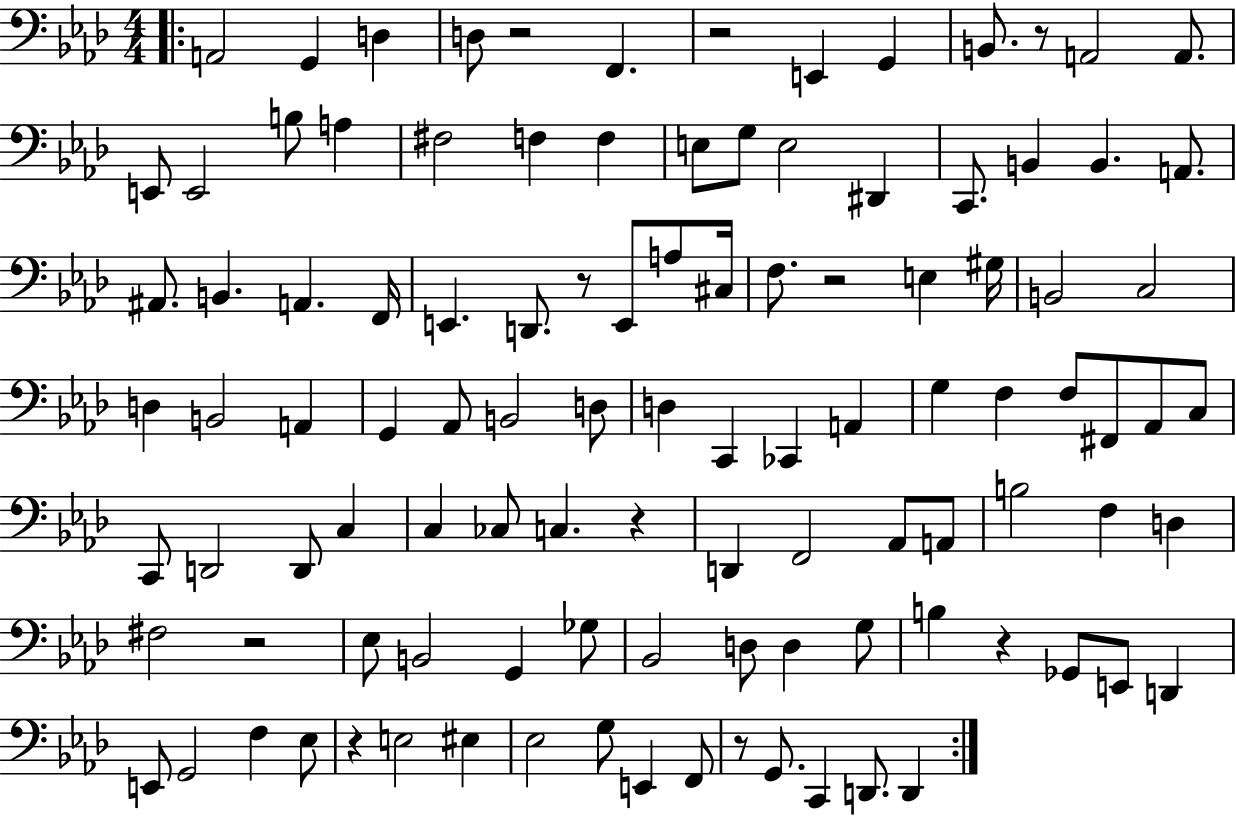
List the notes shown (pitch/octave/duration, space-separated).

A2/h G2/q D3/q D3/e R/h F2/q. R/h E2/q G2/q B2/e. R/e A2/h A2/e. E2/e E2/h B3/e A3/q F#3/h F3/q F3/q E3/e G3/e E3/h D#2/q C2/e. B2/q B2/q. A2/e. A#2/e. B2/q. A2/q. F2/s E2/q. D2/e. R/e E2/e A3/e C#3/s F3/e. R/h E3/q G#3/s B2/h C3/h D3/q B2/h A2/q G2/q Ab2/e B2/h D3/e D3/q C2/q Cb2/q A2/q G3/q F3/q F3/e F#2/e Ab2/e C3/e C2/e D2/h D2/e C3/q C3/q Cb3/e C3/q. R/q D2/q F2/h Ab2/e A2/e B3/h F3/q D3/q F#3/h R/h Eb3/e B2/h G2/q Gb3/e Bb2/h D3/e D3/q G3/e B3/q R/q Gb2/e E2/e D2/q E2/e G2/h F3/q Eb3/e R/q E3/h E#3/q Eb3/h G3/e E2/q F2/e R/e G2/e. C2/q D2/e. D2/q